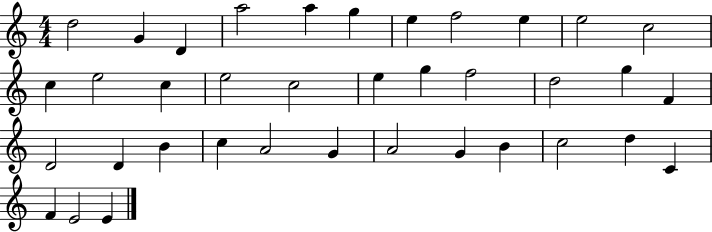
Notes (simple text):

D5/h G4/q D4/q A5/h A5/q G5/q E5/q F5/h E5/q E5/h C5/h C5/q E5/h C5/q E5/h C5/h E5/q G5/q F5/h D5/h G5/q F4/q D4/h D4/q B4/q C5/q A4/h G4/q A4/h G4/q B4/q C5/h D5/q C4/q F4/q E4/h E4/q